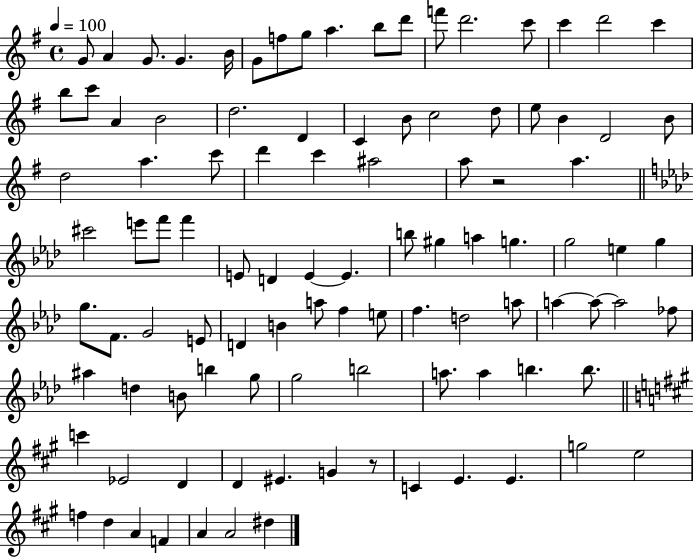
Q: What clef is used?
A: treble